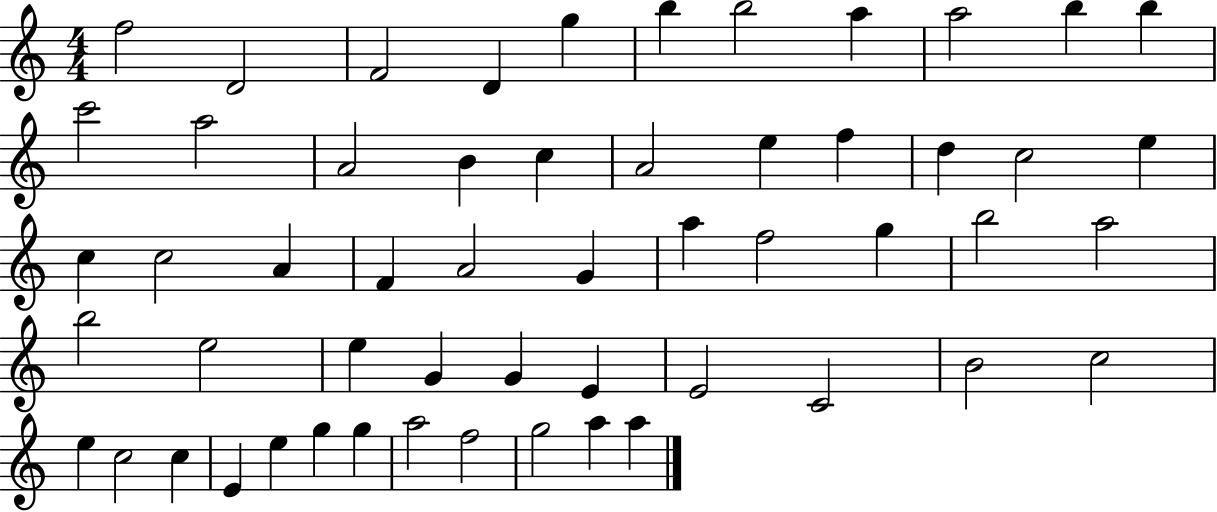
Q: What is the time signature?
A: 4/4